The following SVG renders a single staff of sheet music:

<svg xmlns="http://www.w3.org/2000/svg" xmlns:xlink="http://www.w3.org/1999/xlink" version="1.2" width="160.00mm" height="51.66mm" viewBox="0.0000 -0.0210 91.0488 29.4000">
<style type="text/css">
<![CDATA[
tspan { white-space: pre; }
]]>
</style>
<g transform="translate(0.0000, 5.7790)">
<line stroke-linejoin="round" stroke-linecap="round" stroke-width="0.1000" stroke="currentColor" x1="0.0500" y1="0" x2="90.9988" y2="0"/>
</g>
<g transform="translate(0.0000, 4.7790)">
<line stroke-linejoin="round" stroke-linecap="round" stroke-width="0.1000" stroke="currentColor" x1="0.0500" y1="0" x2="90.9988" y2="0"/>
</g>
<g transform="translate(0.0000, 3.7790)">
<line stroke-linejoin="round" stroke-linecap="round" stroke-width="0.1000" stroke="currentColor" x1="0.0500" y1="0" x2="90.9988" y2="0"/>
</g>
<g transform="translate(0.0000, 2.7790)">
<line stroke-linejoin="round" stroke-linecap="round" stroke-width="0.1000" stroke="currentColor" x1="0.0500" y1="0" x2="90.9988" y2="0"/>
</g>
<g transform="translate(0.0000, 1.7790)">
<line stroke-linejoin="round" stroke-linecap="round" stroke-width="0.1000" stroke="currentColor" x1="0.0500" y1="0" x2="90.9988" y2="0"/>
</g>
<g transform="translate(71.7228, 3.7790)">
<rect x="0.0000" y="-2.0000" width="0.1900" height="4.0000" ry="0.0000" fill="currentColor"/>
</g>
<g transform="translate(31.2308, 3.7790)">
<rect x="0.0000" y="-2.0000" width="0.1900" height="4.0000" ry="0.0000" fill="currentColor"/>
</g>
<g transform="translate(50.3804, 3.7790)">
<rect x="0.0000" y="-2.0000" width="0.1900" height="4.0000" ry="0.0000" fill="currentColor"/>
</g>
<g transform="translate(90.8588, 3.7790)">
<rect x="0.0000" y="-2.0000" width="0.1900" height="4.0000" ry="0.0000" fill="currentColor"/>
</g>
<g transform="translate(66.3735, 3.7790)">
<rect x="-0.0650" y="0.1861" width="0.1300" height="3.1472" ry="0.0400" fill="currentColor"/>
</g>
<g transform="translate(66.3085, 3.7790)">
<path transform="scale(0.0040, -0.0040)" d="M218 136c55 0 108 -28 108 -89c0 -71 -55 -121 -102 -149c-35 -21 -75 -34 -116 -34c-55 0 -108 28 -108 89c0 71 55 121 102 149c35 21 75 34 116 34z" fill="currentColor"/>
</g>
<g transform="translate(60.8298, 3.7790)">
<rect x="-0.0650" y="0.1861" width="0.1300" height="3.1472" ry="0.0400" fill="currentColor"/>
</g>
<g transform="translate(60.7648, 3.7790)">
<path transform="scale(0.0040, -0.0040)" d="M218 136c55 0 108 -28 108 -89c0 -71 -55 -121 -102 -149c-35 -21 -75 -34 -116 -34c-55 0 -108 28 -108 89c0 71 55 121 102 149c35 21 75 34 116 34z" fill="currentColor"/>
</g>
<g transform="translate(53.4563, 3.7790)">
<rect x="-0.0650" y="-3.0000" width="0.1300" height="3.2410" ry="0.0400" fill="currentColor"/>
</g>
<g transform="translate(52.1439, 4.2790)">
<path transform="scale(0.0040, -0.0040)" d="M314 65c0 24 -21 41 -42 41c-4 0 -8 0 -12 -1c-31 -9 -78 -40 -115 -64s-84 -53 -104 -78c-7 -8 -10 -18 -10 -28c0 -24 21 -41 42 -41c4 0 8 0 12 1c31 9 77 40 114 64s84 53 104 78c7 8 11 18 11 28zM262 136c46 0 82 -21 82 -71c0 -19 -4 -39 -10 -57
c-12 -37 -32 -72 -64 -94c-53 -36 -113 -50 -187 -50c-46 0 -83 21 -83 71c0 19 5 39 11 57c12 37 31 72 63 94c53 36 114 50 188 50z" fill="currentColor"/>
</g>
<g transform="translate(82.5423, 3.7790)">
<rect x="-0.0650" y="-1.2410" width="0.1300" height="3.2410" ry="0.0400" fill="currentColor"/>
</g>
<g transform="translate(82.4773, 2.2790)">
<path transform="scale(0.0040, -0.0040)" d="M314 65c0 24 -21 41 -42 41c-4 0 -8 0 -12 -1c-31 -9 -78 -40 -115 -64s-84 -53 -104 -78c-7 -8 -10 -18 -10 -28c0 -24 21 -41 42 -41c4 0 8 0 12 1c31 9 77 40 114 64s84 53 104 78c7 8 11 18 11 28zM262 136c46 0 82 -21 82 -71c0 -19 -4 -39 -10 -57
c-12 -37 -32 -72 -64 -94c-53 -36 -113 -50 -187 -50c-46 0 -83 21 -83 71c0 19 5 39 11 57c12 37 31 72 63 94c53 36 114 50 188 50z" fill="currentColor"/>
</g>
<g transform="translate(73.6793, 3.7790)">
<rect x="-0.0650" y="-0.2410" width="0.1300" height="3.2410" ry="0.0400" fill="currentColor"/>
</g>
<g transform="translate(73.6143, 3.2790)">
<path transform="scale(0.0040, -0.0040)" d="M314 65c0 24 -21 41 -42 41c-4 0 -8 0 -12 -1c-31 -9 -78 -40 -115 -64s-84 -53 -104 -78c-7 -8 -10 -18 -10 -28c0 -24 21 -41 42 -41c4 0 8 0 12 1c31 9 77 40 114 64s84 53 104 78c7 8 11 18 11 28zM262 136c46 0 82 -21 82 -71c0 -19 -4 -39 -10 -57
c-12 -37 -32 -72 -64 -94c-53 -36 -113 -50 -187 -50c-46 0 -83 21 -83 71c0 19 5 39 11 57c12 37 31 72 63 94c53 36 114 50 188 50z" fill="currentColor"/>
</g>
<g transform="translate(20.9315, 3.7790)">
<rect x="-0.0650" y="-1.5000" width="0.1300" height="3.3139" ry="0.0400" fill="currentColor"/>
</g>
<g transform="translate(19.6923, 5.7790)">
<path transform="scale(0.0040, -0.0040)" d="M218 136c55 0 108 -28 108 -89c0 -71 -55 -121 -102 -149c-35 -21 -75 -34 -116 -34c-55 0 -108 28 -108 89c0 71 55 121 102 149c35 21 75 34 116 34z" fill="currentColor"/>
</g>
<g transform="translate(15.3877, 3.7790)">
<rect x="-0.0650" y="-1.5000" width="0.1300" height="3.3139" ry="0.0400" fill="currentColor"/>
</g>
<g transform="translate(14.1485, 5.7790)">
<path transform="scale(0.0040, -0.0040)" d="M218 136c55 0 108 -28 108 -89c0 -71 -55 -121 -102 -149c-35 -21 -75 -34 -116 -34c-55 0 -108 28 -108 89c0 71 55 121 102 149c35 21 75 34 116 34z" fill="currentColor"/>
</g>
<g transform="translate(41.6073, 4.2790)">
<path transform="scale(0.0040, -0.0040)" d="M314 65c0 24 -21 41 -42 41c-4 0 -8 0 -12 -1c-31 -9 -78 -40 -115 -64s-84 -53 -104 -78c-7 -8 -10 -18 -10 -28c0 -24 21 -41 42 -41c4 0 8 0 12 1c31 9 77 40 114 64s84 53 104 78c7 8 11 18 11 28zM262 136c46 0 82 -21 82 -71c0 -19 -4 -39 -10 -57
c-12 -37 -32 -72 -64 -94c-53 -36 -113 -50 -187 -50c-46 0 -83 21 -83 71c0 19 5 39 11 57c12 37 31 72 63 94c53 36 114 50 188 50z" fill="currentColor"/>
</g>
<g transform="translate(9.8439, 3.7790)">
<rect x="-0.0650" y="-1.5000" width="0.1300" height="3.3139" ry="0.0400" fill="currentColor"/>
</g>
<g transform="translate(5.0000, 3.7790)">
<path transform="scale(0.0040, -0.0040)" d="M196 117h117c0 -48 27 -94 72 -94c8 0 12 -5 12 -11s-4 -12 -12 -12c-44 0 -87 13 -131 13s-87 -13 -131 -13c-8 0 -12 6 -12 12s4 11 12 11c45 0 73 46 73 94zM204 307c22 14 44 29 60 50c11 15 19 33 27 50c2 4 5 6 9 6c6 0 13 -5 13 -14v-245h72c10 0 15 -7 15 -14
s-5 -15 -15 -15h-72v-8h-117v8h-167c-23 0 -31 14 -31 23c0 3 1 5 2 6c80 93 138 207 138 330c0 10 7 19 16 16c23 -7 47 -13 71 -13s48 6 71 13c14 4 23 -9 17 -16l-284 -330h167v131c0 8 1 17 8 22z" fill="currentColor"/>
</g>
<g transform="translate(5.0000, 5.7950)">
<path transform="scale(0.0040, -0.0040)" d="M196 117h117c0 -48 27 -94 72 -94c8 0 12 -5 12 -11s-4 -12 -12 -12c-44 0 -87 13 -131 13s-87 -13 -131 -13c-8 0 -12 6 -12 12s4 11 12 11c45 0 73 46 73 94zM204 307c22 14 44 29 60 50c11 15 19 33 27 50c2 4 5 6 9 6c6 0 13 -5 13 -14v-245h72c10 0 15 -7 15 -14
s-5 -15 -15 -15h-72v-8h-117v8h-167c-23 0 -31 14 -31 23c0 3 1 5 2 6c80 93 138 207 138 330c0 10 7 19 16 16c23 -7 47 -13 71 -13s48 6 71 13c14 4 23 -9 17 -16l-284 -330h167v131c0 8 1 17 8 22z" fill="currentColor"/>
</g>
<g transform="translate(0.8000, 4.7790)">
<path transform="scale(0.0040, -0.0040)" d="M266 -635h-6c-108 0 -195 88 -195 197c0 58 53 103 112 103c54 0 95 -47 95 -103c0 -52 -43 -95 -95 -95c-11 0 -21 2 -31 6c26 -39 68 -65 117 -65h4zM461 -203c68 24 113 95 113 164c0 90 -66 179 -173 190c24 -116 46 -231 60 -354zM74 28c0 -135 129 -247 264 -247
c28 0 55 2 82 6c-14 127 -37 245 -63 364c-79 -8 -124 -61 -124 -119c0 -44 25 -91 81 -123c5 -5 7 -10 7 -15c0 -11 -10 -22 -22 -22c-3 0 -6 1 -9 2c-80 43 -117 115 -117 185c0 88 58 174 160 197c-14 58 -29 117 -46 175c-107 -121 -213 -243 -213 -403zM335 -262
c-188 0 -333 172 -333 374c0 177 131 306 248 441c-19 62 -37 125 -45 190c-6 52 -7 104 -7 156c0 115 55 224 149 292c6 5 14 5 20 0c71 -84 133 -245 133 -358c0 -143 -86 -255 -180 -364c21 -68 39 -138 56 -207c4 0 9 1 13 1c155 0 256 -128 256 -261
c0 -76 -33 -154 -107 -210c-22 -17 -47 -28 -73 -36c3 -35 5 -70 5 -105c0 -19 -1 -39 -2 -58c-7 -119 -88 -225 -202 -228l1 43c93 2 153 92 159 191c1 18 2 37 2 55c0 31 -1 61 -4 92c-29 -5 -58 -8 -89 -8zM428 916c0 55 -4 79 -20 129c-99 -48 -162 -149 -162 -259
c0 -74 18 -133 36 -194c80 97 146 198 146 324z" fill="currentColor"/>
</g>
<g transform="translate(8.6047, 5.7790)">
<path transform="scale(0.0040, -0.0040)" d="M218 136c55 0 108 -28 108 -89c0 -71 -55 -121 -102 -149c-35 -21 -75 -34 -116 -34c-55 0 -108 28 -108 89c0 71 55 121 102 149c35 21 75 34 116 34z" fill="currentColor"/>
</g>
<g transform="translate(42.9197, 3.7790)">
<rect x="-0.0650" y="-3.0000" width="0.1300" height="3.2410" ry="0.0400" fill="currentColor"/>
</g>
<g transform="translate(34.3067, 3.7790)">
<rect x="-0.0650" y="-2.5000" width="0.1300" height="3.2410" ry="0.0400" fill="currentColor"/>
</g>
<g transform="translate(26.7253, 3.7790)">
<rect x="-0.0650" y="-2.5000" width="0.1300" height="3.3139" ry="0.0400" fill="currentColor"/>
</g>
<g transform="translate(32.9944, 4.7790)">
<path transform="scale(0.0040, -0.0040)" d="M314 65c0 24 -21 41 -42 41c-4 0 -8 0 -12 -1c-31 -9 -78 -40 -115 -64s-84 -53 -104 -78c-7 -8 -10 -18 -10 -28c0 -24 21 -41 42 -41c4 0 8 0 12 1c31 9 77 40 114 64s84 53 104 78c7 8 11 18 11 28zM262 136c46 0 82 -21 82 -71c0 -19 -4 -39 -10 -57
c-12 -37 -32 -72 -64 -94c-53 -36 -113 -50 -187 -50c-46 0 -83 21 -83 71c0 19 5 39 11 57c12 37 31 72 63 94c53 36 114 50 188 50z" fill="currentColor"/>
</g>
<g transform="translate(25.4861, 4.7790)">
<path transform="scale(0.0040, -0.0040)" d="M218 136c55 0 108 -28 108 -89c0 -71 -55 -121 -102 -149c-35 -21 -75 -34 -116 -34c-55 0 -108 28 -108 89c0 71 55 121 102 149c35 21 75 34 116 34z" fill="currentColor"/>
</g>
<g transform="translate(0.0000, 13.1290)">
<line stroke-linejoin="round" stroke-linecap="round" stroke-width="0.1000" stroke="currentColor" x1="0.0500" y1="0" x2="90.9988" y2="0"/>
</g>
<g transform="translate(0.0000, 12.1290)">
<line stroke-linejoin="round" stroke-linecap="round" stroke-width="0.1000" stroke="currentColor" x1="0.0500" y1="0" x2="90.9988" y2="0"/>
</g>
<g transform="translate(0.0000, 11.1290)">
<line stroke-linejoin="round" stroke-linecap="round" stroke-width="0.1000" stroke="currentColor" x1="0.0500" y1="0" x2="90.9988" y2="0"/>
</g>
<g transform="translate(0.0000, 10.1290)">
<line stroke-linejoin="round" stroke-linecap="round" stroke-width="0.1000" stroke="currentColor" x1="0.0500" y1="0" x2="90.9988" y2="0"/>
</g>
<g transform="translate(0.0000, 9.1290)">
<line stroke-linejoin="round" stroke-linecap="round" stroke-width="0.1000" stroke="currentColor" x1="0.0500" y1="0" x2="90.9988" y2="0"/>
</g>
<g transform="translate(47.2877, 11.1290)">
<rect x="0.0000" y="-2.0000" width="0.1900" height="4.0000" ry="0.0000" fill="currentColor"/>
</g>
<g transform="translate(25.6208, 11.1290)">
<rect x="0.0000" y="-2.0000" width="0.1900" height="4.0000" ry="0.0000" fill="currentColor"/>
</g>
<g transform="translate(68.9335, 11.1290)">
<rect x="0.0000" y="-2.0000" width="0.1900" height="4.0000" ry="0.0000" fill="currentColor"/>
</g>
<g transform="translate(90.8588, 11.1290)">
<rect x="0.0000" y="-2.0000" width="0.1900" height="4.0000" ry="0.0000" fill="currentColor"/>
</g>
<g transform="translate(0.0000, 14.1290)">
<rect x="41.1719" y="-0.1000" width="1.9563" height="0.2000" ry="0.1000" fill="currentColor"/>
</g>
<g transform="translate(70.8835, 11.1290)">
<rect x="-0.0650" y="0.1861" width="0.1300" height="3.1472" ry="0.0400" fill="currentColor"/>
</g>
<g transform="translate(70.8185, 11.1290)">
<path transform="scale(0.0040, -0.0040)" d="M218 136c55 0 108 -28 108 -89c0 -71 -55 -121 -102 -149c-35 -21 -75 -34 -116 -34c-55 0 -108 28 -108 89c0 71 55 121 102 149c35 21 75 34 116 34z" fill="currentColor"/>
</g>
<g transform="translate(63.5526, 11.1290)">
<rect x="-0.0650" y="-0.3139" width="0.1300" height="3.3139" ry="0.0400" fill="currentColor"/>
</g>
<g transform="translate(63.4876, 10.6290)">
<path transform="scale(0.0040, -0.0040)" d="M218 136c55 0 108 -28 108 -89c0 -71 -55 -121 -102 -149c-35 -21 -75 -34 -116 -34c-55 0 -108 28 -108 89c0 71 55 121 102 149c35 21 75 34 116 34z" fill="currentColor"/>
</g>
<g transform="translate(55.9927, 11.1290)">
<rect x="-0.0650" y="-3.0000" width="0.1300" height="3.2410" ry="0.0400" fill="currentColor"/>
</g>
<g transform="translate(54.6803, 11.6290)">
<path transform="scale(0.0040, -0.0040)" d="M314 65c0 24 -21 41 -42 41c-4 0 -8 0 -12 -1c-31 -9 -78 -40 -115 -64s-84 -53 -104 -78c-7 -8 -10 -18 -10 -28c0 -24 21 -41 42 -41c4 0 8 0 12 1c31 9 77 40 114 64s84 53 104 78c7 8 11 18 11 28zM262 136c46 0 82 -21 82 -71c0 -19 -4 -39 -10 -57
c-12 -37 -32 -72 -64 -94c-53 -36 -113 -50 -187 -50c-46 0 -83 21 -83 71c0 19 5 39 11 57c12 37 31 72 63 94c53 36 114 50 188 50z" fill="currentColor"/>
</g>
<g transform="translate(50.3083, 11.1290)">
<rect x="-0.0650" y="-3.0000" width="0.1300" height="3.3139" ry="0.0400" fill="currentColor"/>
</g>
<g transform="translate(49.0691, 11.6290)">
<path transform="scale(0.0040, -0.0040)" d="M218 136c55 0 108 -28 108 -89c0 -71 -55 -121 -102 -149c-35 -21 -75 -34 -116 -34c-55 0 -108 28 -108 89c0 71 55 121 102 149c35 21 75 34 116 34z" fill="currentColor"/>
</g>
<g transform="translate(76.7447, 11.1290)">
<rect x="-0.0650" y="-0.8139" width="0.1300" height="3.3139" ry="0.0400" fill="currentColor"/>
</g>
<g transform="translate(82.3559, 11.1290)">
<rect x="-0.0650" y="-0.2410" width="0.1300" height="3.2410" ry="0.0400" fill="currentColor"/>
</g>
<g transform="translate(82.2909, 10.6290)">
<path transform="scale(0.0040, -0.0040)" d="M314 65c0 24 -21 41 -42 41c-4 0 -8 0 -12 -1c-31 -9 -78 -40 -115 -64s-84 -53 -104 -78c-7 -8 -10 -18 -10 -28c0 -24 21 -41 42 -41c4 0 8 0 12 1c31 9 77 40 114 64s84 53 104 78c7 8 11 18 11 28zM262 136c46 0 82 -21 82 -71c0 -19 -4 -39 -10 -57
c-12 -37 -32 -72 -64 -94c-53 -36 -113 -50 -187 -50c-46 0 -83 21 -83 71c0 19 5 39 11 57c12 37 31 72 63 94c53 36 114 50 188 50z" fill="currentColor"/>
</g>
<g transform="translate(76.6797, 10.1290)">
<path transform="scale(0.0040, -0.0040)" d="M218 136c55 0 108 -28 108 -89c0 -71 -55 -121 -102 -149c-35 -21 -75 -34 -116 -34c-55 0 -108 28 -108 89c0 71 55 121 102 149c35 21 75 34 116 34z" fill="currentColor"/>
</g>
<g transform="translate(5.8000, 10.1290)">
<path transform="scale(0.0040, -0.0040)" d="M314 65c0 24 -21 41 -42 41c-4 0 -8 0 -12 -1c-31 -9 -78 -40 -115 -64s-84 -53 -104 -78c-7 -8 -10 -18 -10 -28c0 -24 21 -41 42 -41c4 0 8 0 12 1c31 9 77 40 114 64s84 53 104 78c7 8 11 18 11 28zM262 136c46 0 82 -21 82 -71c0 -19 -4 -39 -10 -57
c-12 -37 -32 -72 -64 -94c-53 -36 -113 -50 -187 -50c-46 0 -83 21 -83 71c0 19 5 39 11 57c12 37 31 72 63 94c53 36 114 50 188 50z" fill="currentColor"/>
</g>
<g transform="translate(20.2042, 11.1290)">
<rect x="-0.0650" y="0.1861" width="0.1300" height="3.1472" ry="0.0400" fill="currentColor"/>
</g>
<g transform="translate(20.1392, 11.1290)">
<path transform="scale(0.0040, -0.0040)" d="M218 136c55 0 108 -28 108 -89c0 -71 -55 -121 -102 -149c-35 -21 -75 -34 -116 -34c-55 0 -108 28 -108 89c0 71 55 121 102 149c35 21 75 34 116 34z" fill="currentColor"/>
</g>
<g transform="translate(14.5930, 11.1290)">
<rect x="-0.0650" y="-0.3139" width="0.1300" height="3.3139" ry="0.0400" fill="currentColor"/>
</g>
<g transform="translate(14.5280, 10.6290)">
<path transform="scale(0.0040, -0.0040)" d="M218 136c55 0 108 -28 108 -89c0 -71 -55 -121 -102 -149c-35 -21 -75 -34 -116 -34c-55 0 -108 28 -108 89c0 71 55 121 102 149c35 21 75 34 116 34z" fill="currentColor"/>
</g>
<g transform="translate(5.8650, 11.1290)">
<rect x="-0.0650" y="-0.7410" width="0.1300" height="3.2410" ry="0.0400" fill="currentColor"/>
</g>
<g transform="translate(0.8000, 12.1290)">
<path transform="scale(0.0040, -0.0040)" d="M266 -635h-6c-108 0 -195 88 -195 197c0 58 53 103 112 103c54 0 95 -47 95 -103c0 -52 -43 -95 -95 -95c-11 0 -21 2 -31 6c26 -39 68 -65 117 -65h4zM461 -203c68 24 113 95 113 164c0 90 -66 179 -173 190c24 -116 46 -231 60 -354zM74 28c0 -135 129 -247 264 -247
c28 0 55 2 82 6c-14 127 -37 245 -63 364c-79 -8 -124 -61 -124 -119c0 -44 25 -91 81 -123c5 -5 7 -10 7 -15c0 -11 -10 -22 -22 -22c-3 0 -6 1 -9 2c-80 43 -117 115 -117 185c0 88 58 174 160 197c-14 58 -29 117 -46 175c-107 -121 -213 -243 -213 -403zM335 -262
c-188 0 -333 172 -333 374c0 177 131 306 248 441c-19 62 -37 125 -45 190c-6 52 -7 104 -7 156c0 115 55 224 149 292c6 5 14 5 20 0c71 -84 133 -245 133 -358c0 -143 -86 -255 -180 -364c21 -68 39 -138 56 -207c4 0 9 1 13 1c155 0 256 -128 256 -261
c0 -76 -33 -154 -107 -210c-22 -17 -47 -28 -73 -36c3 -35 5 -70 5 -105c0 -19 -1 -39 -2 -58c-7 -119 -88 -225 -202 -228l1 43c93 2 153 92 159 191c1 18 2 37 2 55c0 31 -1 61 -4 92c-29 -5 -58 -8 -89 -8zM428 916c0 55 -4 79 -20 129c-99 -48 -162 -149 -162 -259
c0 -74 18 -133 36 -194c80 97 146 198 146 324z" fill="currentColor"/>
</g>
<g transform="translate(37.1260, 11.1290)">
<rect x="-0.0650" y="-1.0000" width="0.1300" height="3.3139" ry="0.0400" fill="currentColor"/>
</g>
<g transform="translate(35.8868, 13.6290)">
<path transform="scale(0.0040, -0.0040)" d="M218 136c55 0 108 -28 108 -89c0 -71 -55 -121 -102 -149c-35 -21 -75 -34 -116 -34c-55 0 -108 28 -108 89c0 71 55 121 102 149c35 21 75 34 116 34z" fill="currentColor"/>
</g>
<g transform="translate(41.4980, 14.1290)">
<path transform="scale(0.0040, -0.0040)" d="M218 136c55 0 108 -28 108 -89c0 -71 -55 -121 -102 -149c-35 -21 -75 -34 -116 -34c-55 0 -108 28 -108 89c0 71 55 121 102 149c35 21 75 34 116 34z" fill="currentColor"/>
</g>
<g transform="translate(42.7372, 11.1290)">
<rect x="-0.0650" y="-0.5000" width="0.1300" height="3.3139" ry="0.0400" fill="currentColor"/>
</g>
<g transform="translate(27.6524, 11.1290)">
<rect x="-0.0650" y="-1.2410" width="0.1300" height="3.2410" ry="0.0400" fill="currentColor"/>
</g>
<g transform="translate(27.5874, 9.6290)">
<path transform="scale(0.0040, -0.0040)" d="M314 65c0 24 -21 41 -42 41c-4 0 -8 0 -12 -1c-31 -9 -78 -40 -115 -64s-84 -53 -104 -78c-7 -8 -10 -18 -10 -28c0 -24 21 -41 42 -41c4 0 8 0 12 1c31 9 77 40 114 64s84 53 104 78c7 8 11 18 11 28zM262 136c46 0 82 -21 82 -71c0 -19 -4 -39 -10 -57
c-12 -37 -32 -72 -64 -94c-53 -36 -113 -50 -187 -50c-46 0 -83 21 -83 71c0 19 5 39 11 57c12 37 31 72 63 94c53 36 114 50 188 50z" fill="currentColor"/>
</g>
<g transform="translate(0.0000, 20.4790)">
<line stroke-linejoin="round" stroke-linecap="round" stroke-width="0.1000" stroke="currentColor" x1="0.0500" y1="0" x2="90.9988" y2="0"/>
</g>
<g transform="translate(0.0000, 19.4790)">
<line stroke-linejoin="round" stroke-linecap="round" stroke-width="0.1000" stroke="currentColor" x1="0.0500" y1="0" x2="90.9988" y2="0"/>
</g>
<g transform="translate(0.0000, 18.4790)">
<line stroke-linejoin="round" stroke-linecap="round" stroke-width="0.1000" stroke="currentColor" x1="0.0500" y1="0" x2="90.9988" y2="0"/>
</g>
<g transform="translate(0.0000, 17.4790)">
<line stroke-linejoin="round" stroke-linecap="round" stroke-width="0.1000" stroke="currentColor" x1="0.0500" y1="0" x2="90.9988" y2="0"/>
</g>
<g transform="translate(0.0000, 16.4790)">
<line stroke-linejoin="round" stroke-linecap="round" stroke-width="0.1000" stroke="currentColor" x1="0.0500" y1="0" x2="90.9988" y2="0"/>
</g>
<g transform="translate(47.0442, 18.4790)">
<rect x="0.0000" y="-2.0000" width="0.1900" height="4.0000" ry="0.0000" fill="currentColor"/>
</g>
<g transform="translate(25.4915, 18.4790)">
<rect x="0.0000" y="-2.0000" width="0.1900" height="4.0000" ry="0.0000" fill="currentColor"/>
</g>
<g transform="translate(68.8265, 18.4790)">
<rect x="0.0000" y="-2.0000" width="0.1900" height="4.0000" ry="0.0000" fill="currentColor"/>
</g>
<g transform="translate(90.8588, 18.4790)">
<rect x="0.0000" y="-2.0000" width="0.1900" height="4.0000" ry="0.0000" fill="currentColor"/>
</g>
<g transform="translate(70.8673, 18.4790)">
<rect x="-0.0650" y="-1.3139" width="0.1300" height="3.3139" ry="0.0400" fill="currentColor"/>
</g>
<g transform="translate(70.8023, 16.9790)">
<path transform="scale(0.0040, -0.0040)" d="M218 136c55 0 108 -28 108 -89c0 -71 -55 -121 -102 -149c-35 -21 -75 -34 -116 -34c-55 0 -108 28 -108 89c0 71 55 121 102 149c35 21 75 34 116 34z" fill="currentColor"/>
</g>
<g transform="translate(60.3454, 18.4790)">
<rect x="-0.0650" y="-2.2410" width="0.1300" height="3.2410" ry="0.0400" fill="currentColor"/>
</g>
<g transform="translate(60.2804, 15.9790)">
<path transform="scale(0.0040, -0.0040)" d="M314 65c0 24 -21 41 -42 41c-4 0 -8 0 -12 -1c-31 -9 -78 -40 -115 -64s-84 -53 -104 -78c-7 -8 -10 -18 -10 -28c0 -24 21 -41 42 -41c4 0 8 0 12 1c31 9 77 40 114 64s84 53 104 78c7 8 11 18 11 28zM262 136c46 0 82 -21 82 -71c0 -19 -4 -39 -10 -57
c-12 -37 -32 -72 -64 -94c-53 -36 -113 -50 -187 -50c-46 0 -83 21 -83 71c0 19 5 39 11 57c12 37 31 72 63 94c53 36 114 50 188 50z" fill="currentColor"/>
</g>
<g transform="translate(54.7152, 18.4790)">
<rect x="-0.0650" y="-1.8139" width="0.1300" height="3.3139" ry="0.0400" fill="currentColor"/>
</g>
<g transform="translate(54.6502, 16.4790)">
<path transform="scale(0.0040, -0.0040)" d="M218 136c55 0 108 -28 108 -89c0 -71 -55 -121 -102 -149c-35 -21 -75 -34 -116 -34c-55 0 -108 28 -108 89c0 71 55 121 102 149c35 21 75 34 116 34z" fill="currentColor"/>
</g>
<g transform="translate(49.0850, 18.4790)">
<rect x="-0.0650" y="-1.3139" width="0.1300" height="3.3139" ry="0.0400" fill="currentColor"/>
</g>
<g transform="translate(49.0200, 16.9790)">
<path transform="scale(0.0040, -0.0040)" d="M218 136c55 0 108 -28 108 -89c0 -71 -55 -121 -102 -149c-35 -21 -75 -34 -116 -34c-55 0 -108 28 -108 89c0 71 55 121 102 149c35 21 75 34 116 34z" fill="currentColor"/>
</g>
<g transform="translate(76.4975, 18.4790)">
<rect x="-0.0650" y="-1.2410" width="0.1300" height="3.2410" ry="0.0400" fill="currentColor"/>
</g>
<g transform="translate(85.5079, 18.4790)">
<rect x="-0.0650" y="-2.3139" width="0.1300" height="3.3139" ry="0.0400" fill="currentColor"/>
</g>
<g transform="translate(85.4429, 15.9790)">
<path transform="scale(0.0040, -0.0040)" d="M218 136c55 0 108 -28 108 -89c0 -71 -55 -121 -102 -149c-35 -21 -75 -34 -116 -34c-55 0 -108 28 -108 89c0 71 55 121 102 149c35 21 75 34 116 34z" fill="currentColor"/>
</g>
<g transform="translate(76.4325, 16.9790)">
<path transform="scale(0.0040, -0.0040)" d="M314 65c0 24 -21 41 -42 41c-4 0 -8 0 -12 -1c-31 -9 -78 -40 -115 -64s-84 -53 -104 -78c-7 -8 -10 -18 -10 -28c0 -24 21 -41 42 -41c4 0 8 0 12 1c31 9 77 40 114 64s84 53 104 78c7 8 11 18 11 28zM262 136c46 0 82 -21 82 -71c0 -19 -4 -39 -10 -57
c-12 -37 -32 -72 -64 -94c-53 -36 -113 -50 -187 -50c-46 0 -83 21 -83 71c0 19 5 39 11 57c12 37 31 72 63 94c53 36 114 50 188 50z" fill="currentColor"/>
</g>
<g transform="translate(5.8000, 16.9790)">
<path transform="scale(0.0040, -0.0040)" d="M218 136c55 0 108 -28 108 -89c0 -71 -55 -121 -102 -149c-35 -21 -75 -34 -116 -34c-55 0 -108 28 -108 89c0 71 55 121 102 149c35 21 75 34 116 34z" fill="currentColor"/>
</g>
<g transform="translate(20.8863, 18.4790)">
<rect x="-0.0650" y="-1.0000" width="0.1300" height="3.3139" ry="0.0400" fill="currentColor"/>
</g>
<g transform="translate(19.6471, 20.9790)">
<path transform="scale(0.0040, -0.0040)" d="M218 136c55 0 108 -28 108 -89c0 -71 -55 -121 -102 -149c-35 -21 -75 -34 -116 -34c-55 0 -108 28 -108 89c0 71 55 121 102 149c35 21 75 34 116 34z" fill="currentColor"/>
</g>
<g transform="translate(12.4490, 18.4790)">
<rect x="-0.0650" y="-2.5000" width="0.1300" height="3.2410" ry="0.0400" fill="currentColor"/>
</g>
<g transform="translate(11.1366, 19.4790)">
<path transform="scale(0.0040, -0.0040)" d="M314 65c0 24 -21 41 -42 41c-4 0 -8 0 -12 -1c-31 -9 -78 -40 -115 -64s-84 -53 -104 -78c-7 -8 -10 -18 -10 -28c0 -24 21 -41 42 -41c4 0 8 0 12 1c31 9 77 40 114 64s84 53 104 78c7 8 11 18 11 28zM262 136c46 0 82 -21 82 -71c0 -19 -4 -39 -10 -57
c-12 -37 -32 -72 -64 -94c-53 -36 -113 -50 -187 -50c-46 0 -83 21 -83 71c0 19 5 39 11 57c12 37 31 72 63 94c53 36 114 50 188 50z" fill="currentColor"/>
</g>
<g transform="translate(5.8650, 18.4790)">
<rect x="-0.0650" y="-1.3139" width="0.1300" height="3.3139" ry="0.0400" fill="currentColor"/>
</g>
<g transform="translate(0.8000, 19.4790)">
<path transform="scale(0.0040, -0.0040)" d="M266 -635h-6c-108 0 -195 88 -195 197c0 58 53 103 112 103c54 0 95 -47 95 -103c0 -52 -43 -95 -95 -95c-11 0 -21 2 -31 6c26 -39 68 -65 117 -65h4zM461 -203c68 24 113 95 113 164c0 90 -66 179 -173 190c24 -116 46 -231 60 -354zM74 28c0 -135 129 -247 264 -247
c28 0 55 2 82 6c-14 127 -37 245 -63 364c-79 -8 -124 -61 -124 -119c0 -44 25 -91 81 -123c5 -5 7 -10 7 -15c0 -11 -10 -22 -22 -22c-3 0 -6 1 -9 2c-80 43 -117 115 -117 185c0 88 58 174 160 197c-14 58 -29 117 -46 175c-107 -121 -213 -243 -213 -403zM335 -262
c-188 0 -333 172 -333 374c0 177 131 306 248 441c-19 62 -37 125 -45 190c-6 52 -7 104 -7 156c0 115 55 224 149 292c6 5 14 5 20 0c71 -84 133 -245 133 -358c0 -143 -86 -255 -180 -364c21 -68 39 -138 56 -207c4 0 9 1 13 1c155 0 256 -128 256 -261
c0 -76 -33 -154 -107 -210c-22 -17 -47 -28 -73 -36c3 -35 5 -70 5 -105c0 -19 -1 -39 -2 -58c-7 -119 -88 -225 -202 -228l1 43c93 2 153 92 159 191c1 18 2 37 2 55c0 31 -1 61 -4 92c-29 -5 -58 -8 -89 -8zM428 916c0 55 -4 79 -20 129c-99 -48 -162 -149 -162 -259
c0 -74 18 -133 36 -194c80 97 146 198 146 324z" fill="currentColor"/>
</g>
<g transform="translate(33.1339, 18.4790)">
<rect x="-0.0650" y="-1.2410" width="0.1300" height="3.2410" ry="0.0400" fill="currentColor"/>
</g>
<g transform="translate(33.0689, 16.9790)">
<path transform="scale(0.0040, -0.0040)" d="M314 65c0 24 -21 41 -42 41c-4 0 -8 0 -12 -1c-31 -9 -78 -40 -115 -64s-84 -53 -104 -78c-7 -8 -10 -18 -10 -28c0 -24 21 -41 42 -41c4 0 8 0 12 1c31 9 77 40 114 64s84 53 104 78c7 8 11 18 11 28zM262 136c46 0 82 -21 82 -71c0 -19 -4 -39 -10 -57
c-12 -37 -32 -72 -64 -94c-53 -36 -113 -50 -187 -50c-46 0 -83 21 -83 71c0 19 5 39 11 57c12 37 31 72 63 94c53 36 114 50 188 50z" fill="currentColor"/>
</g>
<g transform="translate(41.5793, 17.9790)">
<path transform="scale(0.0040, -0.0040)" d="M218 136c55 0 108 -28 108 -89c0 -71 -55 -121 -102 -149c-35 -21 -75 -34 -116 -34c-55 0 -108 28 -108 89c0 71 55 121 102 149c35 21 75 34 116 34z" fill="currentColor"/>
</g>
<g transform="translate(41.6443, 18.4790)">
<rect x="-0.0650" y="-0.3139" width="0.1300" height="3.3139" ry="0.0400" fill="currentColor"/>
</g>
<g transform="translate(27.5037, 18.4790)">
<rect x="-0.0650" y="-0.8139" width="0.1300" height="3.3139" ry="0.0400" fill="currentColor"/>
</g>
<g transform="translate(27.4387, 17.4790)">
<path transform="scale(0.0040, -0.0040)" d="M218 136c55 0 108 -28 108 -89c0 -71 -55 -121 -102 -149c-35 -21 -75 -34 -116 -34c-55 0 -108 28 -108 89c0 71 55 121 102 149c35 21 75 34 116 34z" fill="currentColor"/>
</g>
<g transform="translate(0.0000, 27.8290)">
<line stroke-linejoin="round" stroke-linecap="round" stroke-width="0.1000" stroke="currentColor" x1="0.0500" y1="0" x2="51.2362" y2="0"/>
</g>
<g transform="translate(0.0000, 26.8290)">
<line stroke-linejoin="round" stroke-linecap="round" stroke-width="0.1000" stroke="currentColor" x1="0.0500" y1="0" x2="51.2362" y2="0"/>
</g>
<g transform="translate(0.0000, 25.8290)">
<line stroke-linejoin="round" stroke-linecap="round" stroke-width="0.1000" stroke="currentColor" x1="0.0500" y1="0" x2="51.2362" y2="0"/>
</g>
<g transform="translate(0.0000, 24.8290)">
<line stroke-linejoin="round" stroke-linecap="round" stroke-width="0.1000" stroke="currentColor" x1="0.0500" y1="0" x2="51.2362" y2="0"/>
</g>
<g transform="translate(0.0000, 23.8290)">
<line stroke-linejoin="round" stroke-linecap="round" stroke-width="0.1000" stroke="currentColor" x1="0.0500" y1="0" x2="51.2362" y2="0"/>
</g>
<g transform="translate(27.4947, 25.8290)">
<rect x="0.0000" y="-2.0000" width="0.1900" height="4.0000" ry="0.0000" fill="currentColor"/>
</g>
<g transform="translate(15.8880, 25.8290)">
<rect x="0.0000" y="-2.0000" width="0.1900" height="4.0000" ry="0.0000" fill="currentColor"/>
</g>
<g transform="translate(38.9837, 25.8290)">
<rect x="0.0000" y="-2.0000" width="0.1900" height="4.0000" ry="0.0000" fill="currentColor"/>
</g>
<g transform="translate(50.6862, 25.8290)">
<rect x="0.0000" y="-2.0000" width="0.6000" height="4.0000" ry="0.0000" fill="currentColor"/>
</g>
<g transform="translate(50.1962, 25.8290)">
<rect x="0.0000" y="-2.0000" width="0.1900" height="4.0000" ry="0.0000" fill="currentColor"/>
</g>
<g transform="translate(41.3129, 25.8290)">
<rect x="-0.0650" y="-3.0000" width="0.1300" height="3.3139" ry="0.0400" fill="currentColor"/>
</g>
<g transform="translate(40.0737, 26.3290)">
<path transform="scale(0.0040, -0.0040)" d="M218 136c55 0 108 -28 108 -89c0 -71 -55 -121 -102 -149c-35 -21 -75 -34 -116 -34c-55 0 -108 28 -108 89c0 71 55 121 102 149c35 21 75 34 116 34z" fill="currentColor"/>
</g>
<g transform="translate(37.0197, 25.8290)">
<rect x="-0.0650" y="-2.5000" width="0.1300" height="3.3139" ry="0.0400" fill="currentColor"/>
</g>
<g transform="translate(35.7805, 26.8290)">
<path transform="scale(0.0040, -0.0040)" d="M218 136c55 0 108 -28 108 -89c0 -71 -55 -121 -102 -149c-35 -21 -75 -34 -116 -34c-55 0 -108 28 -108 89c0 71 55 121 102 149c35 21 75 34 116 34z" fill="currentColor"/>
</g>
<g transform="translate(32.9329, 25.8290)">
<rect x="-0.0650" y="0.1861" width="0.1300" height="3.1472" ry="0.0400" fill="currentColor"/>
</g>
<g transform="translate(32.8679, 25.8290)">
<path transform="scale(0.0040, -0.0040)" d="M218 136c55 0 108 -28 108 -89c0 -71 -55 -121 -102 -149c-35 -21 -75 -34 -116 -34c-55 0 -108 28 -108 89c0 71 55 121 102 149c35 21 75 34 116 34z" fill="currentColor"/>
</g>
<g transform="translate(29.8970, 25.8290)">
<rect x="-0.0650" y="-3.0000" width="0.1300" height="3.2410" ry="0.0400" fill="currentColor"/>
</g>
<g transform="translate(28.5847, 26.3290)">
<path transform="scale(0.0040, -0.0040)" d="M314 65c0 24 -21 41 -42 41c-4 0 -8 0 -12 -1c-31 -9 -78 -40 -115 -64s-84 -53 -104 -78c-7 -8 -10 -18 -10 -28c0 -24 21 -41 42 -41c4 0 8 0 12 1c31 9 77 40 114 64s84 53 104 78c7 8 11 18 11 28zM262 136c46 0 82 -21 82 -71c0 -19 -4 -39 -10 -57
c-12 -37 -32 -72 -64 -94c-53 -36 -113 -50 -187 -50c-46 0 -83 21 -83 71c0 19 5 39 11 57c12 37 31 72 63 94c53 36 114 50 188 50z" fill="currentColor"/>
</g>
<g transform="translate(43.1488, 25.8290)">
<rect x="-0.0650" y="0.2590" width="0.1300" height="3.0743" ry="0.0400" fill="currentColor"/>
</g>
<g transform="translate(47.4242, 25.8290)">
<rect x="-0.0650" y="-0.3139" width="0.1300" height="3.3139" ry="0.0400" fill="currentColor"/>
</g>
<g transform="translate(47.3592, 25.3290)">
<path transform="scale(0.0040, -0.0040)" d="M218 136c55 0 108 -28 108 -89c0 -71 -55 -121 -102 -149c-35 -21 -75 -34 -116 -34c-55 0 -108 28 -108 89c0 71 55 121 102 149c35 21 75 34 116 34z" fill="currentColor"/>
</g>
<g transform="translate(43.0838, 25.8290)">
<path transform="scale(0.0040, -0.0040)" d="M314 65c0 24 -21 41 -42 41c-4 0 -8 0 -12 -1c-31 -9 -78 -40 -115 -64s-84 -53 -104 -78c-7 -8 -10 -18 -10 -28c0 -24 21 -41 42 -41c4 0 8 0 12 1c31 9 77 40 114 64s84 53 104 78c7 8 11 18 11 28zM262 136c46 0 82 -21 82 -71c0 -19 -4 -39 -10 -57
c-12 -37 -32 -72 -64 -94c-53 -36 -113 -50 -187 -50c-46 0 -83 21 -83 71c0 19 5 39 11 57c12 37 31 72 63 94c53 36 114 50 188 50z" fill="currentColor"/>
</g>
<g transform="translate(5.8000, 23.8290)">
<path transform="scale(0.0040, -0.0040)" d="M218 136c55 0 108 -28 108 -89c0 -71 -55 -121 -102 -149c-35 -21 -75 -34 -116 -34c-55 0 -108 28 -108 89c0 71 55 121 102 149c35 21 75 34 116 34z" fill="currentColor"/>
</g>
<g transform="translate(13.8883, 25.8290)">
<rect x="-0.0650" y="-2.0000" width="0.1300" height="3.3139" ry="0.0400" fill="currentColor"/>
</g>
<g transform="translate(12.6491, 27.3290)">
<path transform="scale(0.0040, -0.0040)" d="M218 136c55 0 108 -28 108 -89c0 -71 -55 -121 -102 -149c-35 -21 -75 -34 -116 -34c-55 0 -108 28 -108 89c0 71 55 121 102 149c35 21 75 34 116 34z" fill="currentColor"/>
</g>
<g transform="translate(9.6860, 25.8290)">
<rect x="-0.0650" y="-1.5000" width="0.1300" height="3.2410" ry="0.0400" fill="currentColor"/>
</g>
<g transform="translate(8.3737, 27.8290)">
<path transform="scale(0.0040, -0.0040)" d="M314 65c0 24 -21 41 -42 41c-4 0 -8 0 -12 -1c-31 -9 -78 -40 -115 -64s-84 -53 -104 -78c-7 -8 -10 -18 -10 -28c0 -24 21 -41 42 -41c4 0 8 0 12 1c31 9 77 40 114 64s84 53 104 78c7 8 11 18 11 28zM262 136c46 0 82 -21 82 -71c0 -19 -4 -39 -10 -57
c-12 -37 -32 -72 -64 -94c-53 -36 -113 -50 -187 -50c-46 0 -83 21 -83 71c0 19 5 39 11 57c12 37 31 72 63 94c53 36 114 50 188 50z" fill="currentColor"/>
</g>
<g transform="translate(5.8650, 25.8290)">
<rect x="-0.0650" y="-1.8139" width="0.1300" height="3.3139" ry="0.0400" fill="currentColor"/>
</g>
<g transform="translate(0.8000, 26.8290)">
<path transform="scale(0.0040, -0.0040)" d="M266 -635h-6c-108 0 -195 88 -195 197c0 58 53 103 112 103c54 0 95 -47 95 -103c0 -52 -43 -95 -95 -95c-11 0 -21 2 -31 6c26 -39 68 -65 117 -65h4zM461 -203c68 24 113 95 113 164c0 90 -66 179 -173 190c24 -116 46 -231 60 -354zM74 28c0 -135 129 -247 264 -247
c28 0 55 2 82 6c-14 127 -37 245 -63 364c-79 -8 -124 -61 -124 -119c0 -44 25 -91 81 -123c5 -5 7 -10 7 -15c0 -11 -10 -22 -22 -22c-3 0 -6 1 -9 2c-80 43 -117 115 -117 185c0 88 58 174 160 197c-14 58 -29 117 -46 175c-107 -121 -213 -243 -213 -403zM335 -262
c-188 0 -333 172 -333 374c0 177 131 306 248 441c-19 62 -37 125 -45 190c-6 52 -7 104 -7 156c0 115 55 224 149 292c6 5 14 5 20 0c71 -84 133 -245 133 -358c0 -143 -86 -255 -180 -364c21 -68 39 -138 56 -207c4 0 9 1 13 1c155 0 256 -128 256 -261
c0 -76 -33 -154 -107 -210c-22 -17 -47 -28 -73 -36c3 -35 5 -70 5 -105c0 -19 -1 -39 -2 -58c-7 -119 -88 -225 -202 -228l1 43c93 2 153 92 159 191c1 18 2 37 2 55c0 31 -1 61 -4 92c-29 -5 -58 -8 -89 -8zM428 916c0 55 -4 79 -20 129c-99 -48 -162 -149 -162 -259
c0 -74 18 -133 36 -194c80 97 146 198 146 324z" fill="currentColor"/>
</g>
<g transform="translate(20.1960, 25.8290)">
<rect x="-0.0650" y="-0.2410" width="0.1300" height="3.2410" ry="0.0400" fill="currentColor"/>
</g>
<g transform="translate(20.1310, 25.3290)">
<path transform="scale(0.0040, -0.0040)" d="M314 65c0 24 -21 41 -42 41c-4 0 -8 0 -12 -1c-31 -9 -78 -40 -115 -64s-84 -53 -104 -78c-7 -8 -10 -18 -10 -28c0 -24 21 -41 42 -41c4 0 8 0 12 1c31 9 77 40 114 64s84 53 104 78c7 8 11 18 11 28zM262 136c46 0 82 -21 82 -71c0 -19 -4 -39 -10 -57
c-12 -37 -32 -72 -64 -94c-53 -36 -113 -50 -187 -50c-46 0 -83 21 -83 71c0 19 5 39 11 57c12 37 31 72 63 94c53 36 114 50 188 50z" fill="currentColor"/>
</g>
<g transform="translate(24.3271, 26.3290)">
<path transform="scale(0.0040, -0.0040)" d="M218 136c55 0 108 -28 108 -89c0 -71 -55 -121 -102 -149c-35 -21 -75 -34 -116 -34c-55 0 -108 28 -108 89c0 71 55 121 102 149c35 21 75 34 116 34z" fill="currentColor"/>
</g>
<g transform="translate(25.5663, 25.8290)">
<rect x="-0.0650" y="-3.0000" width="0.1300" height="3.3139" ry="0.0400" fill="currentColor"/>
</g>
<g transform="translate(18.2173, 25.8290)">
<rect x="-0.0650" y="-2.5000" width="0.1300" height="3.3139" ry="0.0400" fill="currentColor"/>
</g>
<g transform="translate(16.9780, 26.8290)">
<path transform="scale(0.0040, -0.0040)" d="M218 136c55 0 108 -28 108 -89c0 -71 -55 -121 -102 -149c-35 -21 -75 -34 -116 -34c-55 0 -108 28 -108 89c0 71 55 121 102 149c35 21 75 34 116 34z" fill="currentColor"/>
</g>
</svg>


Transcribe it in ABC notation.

X:1
T:
M:4/4
L:1/8
K:C
E2 E2 E2 G2 | G4 A4 | A4 B2 B2 | c4 e4 |
d4 c2 B2 | e4 D2 C2 | A2 A4 c2 | B2 d2 c4 |
e2 G4 D2 | d2 e4 c2 | e2 f2 g4 | e2 e4 g2 |
f2 E4 F2 | G2 c4 A2 | A4 B2 G2 | A2 B4 c2 |]